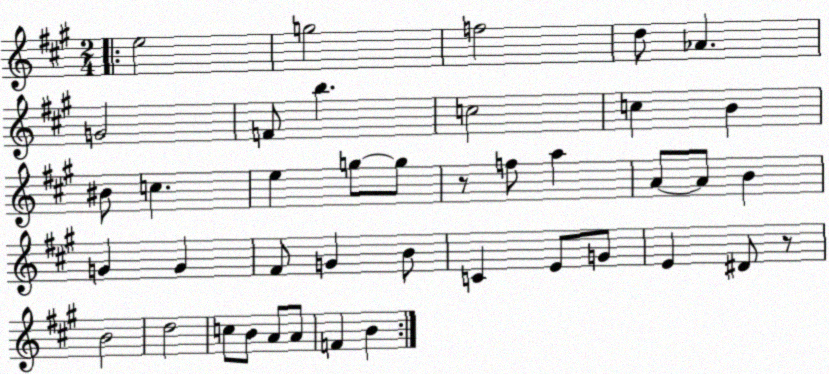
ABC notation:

X:1
T:
M:2/4
L:1/8
K:A
|: e4 | =g4 | =f4 | d _A3 |
=G4 | =F b3 | =c4 | =c2 B2 |
^B =c3 | e2 =g- =g | z =f a2 | A- A B2 |
=G2 =G2 | F =G2 B | =C2 E =G | E2 ^D z |
B4 | d4 | =c B A A | =F2 B2 :|